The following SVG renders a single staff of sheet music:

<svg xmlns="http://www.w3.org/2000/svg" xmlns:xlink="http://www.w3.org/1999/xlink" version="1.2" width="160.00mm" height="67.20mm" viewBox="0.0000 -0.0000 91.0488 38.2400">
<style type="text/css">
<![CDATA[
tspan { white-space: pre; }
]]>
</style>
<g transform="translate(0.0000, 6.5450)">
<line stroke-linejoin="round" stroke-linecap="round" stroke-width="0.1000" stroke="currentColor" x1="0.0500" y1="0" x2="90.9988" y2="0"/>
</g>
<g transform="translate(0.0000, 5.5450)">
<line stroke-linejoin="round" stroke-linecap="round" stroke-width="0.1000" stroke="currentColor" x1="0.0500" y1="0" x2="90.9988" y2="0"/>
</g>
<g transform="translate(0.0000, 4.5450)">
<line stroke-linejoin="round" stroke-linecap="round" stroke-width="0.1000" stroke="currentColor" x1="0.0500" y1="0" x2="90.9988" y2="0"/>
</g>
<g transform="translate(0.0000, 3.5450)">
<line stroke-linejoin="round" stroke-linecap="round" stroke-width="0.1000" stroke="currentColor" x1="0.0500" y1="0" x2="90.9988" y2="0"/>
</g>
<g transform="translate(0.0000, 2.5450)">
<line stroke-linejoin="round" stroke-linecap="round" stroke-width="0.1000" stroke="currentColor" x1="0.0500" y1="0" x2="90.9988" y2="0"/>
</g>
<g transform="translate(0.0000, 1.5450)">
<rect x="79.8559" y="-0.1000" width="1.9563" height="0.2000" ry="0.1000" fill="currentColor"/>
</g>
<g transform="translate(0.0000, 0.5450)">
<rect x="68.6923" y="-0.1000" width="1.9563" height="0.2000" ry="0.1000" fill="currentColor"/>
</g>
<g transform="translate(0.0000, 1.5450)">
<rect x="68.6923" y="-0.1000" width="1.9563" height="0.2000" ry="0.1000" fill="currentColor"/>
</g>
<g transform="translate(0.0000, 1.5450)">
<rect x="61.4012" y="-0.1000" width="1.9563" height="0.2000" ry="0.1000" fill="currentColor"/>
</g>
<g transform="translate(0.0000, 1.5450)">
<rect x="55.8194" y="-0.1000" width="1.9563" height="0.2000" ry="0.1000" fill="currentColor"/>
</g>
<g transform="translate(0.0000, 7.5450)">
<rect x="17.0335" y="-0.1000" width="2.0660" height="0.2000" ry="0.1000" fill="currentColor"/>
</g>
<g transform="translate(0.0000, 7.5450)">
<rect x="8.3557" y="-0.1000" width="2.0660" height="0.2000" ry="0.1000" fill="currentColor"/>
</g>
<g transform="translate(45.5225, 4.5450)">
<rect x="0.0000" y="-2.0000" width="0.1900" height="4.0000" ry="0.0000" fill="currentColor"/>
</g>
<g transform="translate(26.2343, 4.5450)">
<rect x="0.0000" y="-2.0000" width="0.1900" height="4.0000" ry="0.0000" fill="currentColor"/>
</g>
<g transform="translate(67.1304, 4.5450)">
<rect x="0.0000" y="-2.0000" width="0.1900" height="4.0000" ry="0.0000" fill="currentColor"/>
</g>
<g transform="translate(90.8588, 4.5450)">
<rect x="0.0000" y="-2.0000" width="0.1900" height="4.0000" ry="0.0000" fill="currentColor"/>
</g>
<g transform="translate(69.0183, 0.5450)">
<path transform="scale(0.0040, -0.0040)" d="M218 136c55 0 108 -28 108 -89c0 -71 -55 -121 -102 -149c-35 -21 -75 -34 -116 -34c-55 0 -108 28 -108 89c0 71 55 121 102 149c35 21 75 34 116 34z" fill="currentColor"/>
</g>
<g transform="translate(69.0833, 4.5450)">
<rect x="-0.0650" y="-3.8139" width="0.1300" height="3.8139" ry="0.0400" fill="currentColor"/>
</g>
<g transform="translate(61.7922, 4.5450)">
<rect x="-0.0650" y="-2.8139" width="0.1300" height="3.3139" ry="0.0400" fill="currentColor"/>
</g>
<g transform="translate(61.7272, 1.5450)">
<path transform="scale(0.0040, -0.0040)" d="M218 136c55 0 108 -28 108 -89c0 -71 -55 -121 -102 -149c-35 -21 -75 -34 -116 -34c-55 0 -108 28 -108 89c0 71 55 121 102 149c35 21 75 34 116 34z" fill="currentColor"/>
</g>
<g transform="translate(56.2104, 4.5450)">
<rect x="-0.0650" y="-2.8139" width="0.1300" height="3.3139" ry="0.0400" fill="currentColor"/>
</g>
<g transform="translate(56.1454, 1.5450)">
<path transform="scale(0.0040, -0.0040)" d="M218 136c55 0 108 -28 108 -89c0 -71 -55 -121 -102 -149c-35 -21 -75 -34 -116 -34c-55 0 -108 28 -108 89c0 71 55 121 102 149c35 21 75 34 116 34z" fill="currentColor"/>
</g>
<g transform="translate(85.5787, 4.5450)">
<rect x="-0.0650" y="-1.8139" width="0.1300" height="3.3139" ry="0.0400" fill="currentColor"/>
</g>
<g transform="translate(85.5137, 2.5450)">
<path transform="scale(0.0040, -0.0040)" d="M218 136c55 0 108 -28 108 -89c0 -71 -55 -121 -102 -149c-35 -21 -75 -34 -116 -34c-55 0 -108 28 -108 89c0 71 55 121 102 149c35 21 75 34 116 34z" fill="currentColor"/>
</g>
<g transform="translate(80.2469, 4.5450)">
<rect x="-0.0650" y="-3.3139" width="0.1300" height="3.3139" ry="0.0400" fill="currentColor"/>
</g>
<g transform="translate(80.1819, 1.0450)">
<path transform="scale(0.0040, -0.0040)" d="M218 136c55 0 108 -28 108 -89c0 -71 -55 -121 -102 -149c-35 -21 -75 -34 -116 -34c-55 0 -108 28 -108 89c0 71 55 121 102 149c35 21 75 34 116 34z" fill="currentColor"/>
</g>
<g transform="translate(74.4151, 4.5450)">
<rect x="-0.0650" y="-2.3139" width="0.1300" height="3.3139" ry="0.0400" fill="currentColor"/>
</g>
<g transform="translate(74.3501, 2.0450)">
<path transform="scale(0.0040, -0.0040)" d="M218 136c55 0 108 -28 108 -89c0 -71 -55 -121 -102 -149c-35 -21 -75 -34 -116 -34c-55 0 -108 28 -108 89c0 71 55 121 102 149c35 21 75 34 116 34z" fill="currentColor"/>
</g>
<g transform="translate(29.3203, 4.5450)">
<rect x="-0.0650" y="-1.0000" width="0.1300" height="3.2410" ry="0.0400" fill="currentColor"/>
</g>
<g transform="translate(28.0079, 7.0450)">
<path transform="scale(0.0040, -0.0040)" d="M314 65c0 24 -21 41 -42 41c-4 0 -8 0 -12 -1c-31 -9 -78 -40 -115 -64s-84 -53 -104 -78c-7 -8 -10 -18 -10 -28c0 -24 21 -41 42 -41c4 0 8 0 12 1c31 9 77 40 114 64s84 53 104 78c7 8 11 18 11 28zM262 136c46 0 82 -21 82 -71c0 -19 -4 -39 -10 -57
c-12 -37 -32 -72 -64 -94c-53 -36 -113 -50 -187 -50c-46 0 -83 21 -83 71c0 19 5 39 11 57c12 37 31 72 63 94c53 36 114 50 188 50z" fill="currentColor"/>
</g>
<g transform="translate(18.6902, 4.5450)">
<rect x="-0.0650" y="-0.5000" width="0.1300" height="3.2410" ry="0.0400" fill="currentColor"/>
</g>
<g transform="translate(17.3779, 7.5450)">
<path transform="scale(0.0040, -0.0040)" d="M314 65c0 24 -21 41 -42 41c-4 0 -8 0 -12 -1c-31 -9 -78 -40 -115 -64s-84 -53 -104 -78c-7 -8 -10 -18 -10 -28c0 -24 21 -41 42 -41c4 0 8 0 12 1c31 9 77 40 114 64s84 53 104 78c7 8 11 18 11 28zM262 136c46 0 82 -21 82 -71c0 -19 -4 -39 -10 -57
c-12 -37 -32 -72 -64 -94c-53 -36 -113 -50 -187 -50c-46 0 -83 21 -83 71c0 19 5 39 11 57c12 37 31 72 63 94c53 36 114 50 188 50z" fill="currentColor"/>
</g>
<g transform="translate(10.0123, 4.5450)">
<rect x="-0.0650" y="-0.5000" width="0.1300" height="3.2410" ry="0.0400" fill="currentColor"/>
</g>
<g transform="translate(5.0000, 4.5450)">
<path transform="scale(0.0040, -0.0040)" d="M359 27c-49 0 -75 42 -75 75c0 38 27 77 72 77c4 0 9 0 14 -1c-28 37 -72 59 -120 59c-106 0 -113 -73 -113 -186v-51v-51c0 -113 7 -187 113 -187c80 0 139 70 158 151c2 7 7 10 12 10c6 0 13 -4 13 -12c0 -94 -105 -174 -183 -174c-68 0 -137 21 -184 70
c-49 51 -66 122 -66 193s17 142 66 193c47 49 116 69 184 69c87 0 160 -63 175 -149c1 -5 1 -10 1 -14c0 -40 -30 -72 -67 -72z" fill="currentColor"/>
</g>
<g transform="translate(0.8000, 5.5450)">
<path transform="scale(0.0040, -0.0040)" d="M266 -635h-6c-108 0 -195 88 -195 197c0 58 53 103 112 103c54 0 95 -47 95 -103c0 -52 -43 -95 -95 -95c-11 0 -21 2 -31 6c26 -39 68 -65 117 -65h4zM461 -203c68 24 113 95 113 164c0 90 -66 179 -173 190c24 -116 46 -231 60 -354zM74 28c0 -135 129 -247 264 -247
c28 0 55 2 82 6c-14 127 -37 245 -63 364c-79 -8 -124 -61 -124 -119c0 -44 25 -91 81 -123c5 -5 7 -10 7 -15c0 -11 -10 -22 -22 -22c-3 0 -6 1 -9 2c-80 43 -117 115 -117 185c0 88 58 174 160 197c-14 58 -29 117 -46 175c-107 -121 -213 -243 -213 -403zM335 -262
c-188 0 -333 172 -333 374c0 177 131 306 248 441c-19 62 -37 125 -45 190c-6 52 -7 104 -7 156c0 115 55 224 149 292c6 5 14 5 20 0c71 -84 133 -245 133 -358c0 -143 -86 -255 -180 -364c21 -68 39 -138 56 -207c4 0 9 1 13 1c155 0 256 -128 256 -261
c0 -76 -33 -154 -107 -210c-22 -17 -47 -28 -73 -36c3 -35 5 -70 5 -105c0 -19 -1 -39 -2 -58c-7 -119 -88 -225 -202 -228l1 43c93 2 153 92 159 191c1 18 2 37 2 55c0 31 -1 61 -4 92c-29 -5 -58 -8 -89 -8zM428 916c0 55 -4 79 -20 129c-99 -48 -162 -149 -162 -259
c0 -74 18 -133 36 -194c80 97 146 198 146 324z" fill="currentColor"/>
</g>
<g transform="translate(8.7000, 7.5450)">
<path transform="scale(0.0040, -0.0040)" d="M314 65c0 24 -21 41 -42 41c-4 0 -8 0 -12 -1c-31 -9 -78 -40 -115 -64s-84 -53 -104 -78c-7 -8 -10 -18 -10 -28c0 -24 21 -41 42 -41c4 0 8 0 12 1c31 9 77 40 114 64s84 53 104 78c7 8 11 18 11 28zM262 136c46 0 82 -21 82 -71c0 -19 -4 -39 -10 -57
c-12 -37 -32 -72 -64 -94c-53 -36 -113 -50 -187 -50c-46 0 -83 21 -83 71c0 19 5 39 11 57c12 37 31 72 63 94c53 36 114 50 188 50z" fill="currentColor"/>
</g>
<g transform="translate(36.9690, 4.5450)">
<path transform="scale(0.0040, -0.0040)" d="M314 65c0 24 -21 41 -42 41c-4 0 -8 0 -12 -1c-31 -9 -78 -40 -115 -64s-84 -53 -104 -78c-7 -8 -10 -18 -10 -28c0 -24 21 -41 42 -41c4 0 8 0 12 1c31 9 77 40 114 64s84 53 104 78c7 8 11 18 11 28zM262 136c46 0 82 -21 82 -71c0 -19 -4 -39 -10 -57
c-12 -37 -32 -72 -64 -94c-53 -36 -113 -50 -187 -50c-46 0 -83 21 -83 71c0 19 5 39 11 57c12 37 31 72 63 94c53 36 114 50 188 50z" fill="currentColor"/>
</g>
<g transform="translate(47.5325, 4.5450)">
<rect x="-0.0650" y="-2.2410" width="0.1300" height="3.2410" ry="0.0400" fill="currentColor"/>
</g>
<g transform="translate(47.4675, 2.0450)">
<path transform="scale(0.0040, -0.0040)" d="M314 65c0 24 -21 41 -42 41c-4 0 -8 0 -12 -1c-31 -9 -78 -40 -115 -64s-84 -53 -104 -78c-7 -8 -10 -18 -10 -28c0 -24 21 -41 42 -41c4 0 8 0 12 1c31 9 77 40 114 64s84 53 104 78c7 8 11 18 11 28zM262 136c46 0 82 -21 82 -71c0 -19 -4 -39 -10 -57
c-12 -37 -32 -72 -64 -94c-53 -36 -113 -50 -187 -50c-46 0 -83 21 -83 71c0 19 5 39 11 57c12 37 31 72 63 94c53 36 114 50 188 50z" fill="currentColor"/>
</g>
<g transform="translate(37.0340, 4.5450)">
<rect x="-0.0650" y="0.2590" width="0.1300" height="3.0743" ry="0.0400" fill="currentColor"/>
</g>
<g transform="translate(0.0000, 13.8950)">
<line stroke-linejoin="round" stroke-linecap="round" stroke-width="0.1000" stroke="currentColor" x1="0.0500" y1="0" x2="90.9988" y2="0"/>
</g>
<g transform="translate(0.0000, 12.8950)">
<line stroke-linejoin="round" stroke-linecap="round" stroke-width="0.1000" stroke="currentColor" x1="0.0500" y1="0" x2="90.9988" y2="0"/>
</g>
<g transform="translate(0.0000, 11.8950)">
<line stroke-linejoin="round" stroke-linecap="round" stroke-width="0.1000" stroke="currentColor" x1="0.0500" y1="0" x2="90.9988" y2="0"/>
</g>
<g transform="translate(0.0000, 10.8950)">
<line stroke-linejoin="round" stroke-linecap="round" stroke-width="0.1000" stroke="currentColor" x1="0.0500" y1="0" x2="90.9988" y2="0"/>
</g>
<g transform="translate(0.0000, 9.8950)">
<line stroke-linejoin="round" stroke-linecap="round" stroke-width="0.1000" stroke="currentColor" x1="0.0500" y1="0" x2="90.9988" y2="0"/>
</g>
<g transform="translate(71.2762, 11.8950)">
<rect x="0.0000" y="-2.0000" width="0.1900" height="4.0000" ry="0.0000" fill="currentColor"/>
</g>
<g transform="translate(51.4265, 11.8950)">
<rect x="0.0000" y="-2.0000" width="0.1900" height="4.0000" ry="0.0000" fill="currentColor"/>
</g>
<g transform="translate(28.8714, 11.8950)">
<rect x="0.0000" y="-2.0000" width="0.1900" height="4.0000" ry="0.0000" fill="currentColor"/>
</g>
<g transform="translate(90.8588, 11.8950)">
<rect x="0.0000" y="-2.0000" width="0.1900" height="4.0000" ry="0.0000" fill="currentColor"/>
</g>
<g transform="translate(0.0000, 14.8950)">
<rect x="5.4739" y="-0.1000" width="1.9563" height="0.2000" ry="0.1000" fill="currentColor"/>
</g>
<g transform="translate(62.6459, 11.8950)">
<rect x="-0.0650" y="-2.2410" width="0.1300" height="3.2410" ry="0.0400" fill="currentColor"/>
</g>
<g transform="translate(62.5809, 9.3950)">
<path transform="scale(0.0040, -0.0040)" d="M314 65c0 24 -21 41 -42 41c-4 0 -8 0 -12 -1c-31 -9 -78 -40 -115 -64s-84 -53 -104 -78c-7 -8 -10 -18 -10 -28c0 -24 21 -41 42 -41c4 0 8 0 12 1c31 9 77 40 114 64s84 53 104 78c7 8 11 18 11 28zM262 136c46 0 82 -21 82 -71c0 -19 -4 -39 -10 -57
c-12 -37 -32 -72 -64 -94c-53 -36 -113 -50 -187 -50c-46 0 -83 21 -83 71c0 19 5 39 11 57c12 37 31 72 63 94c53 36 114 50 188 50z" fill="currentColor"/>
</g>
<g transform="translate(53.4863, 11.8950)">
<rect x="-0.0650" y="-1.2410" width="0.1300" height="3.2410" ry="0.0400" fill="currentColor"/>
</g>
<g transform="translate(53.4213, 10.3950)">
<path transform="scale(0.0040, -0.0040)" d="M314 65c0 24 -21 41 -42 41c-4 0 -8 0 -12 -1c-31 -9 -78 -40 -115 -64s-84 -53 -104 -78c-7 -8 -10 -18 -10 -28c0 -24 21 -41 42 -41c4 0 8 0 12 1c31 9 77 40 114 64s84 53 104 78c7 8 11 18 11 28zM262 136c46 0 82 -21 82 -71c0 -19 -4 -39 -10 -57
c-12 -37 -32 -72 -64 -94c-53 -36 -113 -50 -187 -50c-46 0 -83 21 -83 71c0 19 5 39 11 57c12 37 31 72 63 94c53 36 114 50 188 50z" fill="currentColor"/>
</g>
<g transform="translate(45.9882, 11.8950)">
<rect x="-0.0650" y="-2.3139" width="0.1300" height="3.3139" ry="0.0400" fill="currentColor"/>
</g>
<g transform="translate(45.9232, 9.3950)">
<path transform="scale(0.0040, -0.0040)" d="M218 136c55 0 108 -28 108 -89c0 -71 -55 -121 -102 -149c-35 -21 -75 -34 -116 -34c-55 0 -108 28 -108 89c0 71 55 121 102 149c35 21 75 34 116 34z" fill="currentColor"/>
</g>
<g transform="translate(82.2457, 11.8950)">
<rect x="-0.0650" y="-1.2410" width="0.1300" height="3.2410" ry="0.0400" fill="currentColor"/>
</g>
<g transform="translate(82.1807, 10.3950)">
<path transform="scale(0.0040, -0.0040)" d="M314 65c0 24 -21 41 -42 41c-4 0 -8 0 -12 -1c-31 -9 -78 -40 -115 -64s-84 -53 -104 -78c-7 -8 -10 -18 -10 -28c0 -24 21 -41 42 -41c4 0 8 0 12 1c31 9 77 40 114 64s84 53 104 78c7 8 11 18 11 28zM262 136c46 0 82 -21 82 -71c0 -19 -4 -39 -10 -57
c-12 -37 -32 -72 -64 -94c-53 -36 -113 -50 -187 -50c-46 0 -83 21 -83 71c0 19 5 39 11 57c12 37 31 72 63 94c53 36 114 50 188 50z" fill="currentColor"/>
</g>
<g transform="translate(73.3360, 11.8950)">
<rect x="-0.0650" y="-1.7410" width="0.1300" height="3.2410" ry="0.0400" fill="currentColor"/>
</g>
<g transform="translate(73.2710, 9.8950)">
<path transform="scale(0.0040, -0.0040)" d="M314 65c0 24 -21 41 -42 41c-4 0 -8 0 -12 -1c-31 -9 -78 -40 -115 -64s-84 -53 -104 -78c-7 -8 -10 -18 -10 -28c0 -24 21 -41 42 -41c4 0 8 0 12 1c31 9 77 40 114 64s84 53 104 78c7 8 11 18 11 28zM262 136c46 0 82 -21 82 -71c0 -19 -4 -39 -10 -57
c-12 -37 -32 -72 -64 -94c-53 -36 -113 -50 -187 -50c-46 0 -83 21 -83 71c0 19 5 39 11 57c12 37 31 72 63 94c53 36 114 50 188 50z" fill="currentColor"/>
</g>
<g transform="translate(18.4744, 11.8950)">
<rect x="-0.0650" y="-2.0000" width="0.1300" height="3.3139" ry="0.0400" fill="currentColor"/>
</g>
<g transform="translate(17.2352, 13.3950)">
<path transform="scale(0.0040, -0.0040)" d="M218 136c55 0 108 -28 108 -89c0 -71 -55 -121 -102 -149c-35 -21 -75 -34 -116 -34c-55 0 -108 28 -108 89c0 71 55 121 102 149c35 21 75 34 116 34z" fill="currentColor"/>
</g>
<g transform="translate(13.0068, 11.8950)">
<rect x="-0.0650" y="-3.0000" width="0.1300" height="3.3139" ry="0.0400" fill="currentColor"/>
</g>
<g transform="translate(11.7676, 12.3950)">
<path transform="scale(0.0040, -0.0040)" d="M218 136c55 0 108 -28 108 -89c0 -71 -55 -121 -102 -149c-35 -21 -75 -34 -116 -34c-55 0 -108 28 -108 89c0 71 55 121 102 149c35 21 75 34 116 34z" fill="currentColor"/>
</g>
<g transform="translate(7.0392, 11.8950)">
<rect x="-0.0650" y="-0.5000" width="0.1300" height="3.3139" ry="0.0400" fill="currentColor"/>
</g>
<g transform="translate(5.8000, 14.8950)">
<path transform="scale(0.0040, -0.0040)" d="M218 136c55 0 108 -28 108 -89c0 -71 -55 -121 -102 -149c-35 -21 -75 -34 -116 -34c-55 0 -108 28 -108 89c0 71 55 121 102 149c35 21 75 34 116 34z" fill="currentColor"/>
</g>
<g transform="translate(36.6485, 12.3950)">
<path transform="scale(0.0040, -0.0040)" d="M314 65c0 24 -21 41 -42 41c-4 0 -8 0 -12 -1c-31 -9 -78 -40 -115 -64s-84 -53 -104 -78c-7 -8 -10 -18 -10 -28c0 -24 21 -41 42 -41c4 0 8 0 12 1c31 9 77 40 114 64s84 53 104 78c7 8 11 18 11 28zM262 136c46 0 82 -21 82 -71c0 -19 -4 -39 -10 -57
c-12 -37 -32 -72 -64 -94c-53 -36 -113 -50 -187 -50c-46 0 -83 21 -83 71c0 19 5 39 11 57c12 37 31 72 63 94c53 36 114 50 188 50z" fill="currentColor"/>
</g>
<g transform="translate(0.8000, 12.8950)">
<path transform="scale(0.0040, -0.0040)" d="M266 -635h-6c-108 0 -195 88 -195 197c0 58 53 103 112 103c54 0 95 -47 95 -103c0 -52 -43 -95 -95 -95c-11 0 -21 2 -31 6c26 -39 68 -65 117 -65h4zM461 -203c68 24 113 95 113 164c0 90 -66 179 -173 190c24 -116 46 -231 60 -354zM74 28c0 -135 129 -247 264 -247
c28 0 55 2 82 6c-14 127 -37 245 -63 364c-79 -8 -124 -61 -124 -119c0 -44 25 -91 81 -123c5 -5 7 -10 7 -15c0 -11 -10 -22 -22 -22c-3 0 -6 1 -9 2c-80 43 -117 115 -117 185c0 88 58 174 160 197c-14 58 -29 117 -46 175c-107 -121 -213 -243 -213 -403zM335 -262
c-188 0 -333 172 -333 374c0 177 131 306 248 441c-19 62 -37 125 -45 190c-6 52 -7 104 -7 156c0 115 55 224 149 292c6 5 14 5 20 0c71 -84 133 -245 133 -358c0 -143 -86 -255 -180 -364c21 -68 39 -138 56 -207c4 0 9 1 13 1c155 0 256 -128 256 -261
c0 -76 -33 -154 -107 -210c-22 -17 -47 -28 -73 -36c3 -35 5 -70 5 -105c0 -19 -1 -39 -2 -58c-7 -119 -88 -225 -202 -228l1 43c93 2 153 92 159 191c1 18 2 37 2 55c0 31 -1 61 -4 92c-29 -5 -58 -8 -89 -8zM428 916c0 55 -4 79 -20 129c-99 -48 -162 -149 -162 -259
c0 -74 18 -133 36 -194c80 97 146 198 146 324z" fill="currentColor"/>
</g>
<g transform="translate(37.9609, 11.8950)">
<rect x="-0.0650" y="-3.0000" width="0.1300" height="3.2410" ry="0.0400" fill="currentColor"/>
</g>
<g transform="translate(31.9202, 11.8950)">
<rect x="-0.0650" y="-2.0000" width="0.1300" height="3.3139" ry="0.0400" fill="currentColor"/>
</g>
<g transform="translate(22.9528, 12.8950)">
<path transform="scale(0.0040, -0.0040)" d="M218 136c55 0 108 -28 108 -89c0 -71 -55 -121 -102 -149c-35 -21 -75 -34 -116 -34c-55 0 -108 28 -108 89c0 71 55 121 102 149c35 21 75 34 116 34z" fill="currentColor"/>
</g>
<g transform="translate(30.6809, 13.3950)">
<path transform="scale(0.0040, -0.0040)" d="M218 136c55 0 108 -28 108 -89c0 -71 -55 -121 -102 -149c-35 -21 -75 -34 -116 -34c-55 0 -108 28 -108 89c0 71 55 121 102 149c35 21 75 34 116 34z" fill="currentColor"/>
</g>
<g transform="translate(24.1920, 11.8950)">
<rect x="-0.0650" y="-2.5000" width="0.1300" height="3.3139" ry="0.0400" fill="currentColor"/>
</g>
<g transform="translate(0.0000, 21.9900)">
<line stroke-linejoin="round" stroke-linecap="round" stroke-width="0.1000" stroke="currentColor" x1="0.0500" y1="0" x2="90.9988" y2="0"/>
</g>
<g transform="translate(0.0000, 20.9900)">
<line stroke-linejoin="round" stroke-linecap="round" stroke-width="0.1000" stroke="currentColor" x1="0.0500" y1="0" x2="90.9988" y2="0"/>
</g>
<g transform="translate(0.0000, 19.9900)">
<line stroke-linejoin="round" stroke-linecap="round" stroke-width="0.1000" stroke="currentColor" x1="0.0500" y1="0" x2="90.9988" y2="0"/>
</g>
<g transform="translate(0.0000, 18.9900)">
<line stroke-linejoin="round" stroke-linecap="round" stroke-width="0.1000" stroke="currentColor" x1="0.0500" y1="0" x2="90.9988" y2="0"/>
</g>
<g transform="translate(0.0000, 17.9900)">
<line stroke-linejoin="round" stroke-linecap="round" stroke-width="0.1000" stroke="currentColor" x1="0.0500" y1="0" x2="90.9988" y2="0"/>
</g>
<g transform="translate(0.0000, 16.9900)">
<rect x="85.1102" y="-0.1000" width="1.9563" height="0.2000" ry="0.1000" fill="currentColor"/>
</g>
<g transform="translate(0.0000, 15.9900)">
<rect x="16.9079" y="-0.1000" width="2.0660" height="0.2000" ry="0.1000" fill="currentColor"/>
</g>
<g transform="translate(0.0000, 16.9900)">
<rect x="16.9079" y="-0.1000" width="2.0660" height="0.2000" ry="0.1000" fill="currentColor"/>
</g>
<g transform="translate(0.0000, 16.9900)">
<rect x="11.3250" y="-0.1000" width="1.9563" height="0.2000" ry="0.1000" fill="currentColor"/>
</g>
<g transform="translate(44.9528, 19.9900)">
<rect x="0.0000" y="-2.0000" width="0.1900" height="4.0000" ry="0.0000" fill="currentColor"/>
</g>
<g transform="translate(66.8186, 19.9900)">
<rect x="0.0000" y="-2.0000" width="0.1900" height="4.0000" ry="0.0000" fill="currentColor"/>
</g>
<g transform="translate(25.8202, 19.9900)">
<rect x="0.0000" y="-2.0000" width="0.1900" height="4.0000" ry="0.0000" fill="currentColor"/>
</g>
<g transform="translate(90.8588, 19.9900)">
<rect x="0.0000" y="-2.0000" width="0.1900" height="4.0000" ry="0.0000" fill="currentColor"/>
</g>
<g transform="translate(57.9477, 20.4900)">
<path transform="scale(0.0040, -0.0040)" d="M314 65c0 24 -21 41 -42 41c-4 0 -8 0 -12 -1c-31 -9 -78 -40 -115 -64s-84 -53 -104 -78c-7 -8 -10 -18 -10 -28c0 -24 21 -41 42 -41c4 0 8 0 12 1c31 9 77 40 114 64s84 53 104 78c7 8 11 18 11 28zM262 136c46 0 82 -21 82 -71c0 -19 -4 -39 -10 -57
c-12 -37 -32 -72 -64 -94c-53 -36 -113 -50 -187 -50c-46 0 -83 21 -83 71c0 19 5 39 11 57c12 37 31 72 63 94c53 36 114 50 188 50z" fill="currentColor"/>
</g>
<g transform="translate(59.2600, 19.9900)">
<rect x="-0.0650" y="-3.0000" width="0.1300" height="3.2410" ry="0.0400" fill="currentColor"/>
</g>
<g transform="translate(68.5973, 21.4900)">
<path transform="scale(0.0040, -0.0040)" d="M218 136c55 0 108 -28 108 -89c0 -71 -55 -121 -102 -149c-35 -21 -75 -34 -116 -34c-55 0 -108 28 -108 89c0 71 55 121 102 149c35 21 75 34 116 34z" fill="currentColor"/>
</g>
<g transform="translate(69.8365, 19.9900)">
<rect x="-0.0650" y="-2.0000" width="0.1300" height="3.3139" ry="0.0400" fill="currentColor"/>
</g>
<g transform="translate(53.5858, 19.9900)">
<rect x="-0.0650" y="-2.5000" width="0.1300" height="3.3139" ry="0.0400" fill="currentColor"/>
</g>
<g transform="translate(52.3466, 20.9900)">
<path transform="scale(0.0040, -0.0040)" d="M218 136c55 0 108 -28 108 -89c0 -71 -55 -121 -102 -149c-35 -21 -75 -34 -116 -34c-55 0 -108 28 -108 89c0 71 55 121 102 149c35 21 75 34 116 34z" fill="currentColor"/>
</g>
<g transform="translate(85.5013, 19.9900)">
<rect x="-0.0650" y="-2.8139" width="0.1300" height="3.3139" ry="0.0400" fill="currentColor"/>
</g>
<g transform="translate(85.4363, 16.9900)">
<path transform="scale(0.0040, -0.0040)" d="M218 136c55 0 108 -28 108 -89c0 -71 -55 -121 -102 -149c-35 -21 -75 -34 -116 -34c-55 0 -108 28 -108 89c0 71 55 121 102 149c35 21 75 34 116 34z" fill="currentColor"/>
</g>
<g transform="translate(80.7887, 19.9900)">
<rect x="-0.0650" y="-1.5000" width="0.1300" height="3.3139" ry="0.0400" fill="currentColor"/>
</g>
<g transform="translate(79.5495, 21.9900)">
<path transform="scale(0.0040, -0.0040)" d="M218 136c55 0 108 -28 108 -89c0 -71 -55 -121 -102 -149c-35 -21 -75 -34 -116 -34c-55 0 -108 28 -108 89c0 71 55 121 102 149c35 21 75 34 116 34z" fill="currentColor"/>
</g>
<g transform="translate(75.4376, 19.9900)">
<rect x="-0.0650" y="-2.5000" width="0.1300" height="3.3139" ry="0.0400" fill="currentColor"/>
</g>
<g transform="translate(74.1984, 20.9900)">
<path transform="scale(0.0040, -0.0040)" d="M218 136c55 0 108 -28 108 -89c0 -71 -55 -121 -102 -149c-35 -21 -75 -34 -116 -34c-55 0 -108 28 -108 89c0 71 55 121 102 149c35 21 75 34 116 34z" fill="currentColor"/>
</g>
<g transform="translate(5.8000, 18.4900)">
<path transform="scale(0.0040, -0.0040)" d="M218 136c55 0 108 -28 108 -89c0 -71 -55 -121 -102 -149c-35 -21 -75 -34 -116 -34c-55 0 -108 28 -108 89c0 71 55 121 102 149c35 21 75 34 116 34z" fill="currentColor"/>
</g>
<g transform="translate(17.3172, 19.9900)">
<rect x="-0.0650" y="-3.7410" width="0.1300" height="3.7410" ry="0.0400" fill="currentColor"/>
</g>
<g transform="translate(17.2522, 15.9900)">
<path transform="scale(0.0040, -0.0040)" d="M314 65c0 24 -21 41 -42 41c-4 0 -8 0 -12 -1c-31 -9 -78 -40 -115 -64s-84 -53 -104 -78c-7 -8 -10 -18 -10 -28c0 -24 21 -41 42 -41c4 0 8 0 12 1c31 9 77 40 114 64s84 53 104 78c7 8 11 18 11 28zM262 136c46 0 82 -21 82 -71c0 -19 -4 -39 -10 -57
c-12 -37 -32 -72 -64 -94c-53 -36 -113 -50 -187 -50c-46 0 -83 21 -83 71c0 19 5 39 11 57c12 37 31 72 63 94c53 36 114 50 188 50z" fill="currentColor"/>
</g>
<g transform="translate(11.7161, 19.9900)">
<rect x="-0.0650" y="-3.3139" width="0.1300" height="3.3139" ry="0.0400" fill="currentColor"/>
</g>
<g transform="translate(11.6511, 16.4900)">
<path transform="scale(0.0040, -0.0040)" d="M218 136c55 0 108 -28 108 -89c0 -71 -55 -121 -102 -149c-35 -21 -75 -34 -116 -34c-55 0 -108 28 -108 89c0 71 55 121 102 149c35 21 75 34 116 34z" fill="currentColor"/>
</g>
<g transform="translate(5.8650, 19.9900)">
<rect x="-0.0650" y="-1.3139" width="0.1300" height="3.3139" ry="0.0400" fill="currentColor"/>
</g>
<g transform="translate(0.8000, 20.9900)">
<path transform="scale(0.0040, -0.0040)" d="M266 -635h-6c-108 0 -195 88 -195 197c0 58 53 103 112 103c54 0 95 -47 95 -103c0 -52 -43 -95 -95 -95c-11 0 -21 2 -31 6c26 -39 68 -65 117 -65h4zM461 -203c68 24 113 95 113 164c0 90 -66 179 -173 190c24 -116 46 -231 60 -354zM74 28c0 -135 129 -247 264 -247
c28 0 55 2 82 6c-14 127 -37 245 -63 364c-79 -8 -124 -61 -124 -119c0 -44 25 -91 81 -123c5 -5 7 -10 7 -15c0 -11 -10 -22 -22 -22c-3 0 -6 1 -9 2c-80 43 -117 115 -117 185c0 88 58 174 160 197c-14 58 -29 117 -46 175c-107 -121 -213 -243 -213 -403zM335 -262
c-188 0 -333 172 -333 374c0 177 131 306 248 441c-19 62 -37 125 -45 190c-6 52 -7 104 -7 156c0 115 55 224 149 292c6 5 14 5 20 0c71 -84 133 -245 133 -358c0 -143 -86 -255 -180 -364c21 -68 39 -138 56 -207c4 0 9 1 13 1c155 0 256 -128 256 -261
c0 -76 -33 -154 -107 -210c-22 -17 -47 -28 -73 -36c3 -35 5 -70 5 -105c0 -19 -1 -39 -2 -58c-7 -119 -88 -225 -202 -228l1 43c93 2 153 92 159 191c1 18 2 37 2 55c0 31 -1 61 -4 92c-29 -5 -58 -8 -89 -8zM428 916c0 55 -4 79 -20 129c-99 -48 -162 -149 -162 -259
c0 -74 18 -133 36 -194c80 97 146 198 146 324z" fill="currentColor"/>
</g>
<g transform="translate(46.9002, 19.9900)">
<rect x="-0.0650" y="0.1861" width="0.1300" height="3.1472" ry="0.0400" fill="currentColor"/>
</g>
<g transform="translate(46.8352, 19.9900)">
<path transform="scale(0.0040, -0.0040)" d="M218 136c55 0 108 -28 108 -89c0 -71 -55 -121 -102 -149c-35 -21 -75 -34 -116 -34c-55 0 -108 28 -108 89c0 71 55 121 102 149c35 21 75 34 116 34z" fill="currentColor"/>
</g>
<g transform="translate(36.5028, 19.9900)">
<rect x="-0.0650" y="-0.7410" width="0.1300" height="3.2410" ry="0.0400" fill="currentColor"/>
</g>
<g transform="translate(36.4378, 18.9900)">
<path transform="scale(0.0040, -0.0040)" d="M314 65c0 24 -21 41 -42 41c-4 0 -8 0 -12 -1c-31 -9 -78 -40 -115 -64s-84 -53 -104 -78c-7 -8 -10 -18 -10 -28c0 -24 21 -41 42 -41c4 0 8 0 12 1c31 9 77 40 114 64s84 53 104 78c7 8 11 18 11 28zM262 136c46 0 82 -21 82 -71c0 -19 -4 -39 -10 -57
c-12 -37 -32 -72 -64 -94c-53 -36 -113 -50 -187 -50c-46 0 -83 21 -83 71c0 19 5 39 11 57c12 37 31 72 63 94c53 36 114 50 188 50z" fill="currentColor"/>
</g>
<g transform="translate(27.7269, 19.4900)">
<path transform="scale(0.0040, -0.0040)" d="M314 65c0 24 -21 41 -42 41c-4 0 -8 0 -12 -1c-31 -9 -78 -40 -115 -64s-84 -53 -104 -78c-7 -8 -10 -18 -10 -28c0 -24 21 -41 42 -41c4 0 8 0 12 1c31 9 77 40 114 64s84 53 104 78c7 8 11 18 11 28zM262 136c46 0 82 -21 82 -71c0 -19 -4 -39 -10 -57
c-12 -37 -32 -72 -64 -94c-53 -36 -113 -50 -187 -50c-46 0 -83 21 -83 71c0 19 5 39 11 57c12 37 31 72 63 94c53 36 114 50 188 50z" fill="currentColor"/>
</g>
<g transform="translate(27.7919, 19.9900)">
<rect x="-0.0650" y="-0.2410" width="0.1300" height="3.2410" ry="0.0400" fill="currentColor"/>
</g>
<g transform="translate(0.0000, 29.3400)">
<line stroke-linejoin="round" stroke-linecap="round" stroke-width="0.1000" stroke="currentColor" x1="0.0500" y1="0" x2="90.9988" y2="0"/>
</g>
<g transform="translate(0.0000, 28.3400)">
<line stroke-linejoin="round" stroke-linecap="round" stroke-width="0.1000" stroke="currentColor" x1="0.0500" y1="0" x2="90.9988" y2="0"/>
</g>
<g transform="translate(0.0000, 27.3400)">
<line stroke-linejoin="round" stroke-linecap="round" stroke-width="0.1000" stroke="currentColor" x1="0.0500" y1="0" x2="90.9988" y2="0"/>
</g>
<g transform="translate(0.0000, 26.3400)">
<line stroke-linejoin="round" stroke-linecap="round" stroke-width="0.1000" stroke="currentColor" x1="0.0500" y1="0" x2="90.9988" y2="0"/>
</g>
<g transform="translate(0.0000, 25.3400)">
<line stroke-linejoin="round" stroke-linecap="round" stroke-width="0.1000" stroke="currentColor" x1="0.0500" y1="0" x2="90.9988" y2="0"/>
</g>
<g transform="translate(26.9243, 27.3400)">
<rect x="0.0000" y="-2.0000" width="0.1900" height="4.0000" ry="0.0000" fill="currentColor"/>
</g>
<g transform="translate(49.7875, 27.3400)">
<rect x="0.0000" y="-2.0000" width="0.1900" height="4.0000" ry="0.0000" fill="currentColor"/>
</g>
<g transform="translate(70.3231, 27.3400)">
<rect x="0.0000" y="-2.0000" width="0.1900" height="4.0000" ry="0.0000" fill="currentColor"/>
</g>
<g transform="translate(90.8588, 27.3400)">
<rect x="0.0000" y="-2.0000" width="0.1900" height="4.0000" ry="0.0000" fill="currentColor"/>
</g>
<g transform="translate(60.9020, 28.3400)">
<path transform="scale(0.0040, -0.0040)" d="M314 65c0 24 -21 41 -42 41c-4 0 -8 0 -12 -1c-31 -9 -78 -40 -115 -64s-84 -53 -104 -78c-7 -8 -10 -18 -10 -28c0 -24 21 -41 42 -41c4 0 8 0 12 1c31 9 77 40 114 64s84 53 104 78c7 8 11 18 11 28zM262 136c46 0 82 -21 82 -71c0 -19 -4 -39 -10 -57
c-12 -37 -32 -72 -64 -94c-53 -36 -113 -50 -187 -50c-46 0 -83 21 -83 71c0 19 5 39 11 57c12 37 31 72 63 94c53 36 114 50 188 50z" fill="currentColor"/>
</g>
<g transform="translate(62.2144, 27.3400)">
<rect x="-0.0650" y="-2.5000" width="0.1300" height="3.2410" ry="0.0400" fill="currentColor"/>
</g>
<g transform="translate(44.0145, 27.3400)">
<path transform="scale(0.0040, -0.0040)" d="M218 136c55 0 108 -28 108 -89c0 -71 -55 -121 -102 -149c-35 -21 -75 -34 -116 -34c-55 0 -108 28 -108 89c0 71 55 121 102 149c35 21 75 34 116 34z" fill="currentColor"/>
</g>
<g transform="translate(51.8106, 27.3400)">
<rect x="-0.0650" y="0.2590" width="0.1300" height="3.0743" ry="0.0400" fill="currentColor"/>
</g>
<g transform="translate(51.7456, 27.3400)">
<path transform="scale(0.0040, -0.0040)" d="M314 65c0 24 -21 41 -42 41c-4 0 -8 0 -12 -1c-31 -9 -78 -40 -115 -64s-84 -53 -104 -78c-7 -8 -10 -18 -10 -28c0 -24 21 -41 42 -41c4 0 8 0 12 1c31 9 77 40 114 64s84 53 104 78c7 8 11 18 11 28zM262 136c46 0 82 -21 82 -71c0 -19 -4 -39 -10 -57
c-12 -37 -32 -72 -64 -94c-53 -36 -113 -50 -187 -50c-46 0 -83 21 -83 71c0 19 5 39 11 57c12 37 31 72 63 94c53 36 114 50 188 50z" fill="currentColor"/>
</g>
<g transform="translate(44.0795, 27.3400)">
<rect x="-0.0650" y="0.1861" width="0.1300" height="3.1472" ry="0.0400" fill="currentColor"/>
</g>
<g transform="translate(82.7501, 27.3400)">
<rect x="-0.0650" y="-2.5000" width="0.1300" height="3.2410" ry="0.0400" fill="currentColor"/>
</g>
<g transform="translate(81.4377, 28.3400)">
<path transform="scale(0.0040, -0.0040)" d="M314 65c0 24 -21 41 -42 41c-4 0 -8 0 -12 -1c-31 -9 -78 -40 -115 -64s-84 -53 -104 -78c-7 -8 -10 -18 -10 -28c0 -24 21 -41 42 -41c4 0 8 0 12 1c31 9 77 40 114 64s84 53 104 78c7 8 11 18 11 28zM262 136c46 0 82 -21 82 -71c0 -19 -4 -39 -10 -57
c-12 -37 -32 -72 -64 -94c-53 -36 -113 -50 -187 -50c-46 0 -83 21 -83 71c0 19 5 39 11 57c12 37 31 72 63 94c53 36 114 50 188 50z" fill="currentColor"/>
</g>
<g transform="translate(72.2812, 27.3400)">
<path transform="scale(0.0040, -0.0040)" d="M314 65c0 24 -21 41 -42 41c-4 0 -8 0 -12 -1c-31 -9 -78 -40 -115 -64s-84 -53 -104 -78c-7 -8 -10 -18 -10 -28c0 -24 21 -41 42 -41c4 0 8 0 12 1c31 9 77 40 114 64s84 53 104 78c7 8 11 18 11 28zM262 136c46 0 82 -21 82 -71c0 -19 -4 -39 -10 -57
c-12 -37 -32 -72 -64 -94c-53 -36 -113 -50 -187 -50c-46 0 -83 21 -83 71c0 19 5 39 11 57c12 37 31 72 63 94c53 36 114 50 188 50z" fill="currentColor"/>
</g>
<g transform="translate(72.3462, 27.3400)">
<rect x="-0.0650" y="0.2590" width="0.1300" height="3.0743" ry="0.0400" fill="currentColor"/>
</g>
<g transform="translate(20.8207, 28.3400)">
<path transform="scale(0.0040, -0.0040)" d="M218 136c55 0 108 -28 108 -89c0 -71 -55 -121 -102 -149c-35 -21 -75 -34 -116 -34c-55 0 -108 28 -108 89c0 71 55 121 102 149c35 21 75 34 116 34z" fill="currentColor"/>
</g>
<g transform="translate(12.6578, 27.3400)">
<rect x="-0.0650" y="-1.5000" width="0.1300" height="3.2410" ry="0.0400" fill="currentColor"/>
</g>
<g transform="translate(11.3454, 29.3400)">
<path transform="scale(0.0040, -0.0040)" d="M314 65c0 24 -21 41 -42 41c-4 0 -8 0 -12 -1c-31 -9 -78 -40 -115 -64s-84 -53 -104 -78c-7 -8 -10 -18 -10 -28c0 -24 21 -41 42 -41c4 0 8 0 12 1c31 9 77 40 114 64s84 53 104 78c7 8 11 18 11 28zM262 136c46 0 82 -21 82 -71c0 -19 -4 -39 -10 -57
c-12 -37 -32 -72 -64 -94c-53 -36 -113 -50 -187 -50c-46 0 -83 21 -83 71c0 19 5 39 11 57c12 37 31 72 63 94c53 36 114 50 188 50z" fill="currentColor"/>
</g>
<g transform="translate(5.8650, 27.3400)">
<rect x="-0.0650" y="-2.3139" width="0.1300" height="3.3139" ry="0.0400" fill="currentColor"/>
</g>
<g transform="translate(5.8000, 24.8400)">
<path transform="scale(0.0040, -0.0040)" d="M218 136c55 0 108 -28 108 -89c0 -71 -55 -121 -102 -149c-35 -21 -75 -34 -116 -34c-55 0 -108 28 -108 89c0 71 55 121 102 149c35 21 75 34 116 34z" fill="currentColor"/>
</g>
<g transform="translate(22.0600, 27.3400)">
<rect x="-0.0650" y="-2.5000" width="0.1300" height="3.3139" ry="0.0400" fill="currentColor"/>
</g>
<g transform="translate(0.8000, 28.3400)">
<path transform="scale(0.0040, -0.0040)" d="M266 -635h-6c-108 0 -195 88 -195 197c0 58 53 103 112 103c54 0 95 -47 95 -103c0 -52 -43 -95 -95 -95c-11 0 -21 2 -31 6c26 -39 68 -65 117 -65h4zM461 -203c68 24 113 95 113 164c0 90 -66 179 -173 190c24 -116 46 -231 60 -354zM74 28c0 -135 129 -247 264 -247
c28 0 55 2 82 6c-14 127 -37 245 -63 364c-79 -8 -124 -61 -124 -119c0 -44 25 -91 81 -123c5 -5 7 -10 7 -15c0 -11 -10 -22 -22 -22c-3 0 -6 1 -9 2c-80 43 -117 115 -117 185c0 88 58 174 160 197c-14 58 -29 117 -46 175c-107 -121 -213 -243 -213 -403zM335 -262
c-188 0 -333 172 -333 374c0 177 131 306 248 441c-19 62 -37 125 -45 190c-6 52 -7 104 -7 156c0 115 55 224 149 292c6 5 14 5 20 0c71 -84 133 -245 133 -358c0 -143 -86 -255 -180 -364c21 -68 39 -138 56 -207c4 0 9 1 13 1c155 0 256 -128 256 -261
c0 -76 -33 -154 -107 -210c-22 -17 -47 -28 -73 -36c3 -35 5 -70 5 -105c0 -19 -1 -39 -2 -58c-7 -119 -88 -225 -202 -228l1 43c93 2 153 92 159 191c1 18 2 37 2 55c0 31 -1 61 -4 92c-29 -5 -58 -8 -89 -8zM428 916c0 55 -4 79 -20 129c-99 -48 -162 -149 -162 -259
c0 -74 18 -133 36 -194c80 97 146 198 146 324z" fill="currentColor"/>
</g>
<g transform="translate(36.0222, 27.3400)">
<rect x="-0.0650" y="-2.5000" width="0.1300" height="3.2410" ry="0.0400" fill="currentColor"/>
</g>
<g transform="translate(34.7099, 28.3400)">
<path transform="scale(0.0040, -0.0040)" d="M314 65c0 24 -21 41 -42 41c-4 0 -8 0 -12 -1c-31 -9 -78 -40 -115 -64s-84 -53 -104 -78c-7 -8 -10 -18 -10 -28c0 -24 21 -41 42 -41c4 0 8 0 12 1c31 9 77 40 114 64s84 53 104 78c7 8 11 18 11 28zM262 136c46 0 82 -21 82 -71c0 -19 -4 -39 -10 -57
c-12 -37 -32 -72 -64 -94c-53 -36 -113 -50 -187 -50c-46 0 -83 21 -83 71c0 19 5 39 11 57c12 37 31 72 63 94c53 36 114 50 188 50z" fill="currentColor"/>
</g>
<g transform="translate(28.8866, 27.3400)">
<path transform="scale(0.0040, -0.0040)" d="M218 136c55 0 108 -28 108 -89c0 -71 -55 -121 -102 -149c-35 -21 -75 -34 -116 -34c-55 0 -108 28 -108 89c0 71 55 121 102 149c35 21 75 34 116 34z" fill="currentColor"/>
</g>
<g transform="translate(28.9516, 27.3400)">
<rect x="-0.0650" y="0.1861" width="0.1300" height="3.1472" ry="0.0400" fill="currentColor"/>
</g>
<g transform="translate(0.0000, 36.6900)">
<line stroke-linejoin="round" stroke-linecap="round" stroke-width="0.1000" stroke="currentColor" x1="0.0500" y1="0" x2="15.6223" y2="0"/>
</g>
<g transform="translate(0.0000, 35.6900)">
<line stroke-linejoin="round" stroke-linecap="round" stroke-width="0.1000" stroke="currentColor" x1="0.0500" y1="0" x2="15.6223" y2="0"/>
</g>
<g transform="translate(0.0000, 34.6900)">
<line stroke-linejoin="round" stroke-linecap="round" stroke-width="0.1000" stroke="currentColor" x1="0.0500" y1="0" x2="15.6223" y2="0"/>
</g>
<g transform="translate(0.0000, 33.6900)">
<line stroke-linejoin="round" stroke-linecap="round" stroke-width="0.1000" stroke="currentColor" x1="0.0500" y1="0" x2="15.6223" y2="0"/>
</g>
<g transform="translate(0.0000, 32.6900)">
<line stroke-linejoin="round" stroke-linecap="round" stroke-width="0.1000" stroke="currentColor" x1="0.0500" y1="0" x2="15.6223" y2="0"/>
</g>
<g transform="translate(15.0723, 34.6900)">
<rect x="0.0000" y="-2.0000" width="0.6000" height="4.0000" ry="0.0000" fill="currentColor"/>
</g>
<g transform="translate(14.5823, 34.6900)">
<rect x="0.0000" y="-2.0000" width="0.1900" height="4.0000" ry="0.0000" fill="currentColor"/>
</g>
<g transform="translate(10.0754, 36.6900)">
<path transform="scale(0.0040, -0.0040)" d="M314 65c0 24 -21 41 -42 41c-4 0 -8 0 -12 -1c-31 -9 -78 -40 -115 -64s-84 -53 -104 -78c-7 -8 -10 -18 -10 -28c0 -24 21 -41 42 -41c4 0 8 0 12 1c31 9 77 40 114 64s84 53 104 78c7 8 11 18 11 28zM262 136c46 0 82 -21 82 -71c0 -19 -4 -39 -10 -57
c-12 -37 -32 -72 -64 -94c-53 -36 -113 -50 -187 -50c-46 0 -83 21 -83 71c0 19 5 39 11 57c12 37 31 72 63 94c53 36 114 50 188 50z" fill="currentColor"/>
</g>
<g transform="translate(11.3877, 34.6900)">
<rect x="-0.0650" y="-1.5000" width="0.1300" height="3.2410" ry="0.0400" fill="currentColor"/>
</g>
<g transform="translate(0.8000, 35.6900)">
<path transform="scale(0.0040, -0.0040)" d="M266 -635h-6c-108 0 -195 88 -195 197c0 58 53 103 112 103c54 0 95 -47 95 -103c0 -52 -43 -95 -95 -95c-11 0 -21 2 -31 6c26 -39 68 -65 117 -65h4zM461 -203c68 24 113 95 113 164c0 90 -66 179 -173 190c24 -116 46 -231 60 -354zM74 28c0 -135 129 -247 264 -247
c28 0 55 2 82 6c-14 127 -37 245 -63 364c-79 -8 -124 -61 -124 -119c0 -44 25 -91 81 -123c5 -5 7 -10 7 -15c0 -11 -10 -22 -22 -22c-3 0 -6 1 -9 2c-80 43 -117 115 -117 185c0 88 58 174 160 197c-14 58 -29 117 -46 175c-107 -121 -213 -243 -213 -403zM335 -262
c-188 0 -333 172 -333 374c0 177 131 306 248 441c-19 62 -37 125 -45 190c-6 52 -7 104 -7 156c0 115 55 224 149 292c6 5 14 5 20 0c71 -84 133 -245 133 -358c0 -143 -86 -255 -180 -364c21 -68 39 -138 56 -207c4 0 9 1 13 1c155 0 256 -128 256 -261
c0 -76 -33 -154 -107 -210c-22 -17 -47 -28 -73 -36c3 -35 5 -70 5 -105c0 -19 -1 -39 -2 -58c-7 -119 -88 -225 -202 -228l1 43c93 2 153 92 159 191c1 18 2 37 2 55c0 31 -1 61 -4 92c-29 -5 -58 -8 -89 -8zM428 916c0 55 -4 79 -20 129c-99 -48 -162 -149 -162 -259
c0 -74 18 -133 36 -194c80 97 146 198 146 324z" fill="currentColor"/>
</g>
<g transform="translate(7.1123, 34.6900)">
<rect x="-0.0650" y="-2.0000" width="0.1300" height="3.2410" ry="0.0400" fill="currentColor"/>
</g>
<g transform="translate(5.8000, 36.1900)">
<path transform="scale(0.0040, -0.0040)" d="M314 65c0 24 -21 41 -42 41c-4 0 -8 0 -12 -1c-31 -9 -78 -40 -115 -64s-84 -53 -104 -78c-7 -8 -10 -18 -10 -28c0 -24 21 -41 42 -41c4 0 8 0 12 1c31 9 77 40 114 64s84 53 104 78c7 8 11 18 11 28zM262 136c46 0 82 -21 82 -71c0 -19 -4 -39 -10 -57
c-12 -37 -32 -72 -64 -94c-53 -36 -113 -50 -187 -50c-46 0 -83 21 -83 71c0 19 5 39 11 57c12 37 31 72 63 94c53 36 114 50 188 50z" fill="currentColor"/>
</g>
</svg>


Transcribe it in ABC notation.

X:1
T:
M:C
L:1/8
K:C
C4 C4 | D4 B4 | g4 a2 a2 | c'2 g2 b2 f2 |
C2 A2 F2 G2 | F2 A4 g2 | e4 g4 | f4 e4 |
e2 b2 c'4 | c4 d4 | B2 G2 A4 | F2 G2 E2 a2 |
g2 E4 G2 | B2 G4 B2 | B4 G4 | B4 G4 |
F4 E4 |]